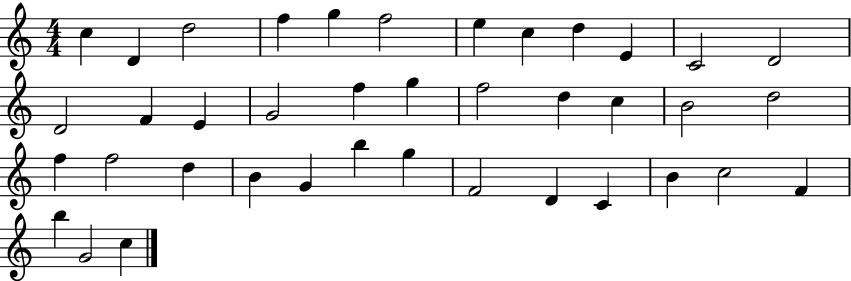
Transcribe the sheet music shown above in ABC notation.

X:1
T:
M:4/4
L:1/8
K:C
c2 D2 d4 | f2 g2 f4 | e2 c2 d2 E2 | C4 D4 |
D4 F2 E2 | G4 f2 g2 | f4 d2 c2 | B4 d4 |
f2 f4 d2 | B2 G2 b2 g2 | F4 D2 C2 | B2 c4 F2 |
b2 G4 c2 |]